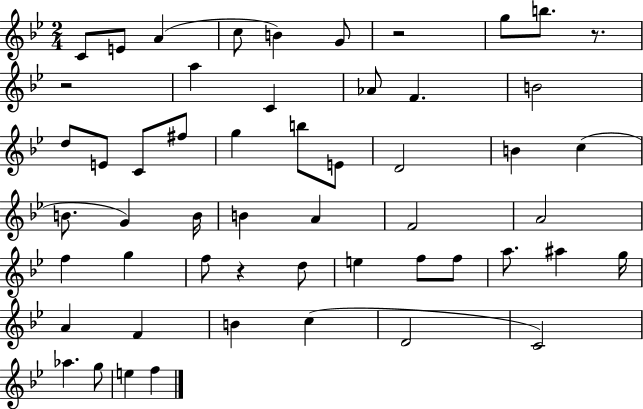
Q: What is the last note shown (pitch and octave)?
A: F5